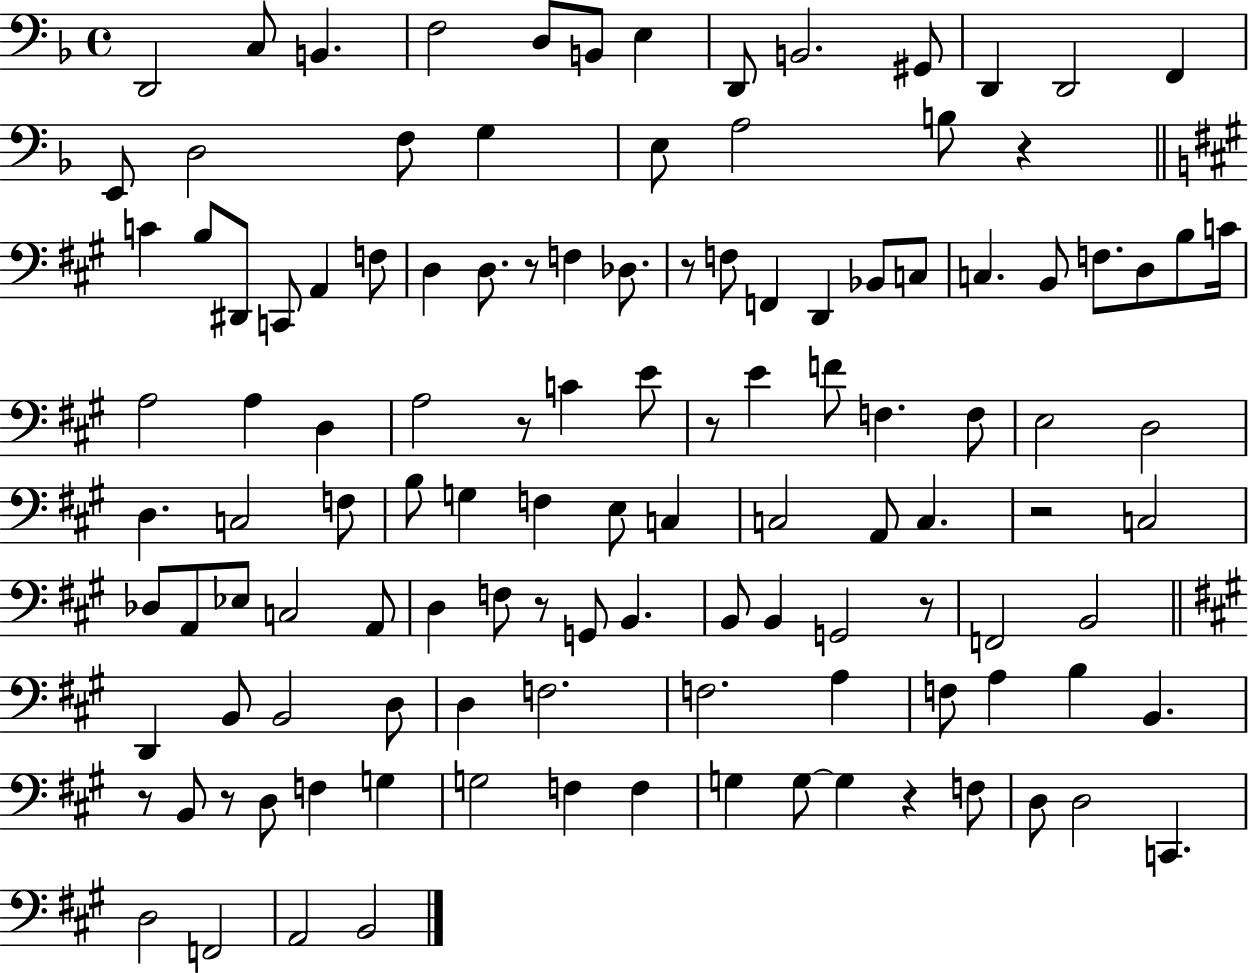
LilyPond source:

{
  \clef bass
  \time 4/4
  \defaultTimeSignature
  \key f \major
  d,2 c8 b,4. | f2 d8 b,8 e4 | d,8 b,2. gis,8 | d,4 d,2 f,4 | \break e,8 d2 f8 g4 | e8 a2 b8 r4 | \bar "||" \break \key a \major c'4 b8 dis,8 c,8 a,4 f8 | d4 d8. r8 f4 des8. | r8 f8 f,4 d,4 bes,8 c8 | c4. b,8 f8. d8 b8 c'16 | \break a2 a4 d4 | a2 r8 c'4 e'8 | r8 e'4 f'8 f4. f8 | e2 d2 | \break d4. c2 f8 | b8 g4 f4 e8 c4 | c2 a,8 c4. | r2 c2 | \break des8 a,8 ees8 c2 a,8 | d4 f8 r8 g,8 b,4. | b,8 b,4 g,2 r8 | f,2 b,2 | \break \bar "||" \break \key a \major d,4 b,8 b,2 d8 | d4 f2. | f2. a4 | f8 a4 b4 b,4. | \break r8 b,8 r8 d8 f4 g4 | g2 f4 f4 | g4 g8~ g4 r4 f8 | d8 d2 c,4. | \break d2 f,2 | a,2 b,2 | \bar "|."
}